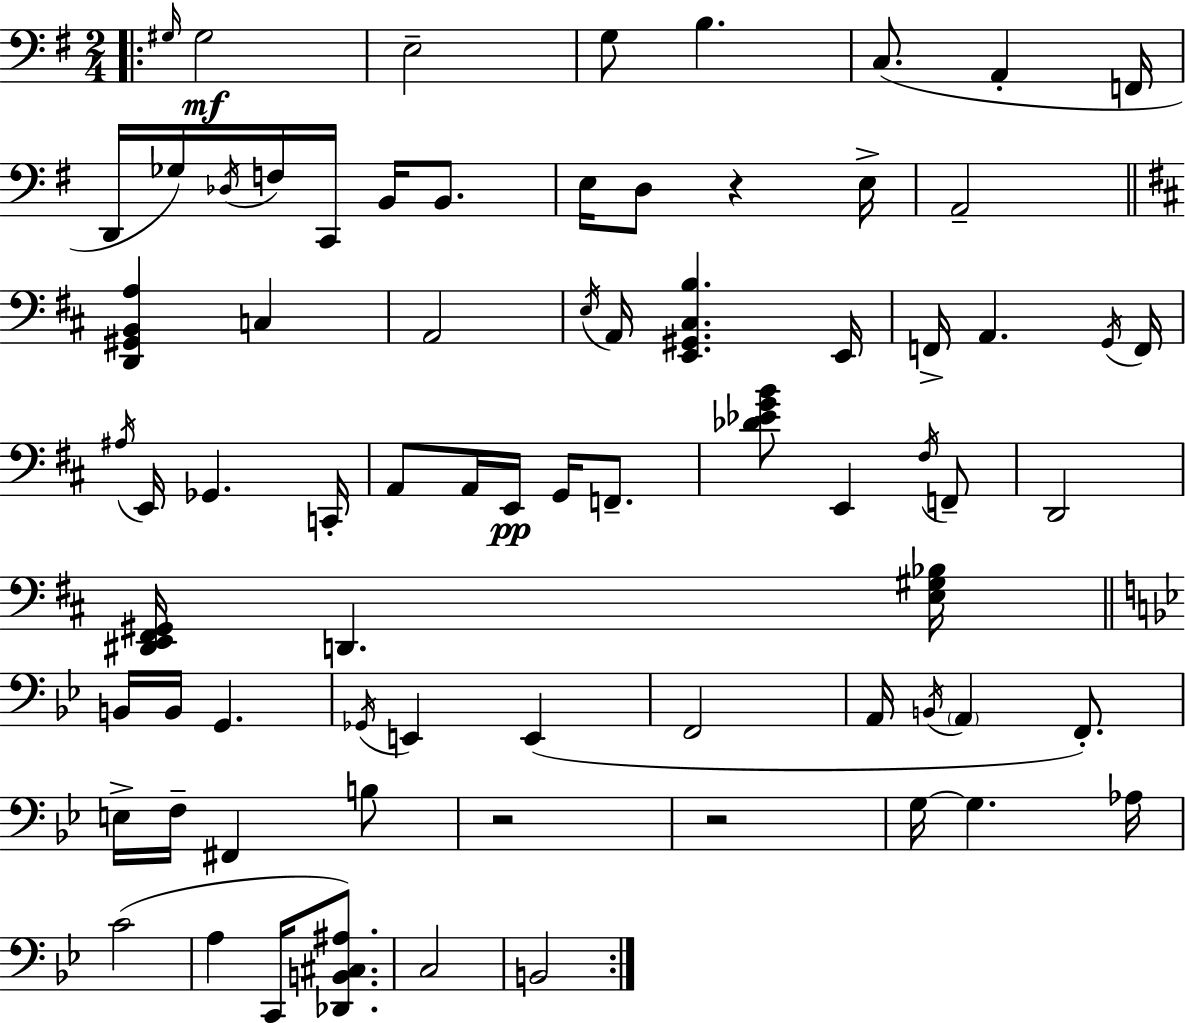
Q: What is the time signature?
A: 2/4